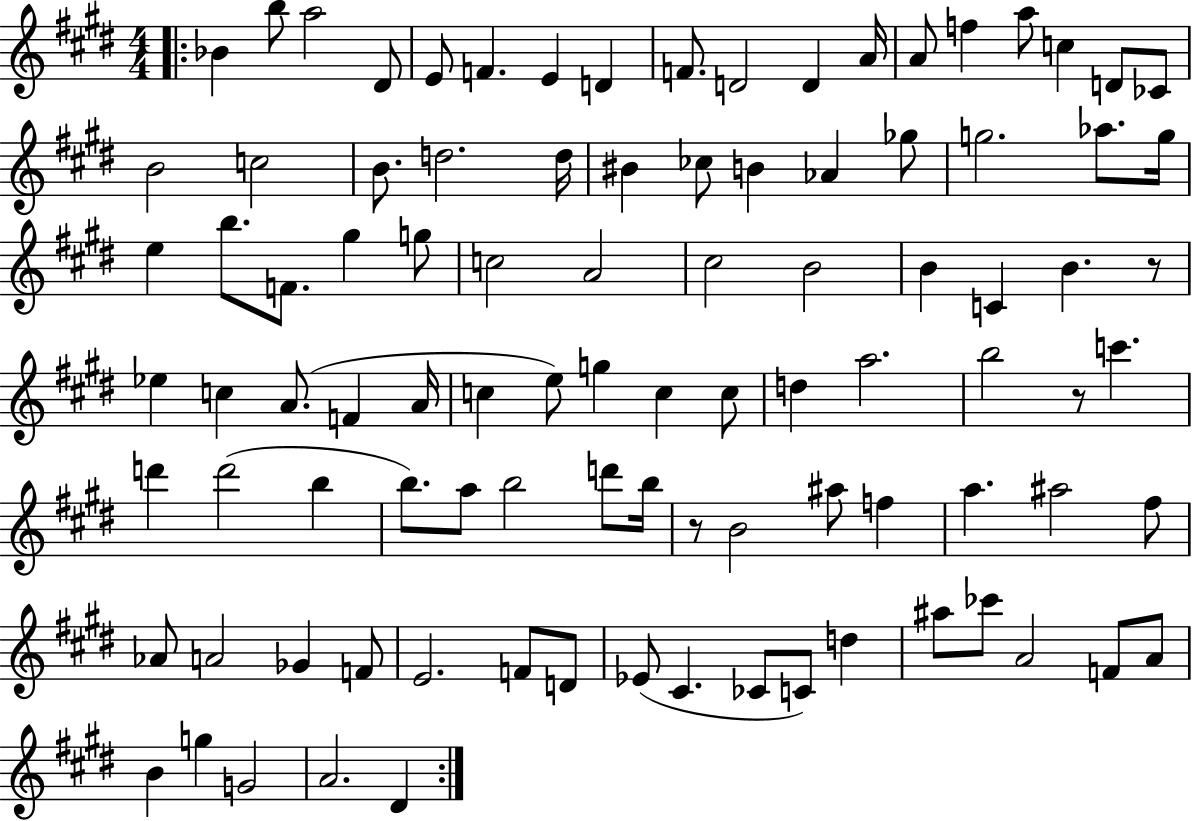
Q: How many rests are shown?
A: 3